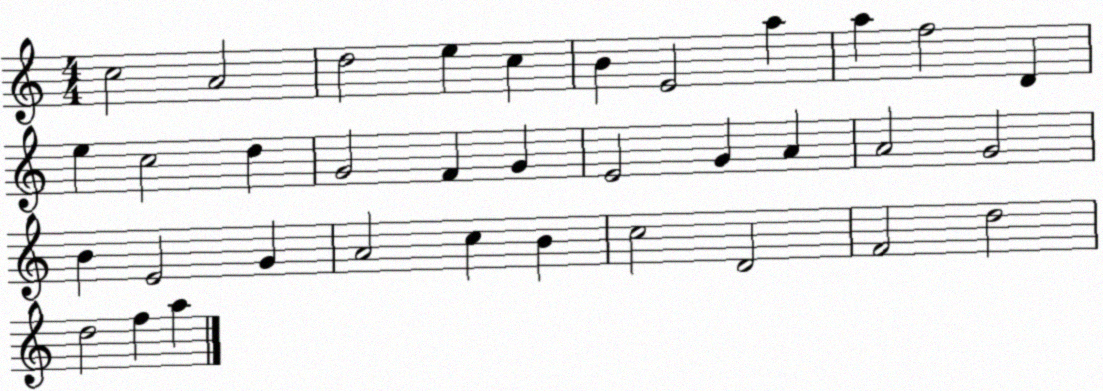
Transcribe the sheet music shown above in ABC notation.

X:1
T:
M:4/4
L:1/8
K:C
c4 A4 | d4 e2 c2 | B2 E4 a2 | a2 f4 D2 |
e2 c4 d2 | G4 F2 G2 | E4 G2 A2 | A4 G4 |
B2 E4 G2 | A4 c2 B2 | c4 D4 | F4 d4 |
d4 f2 a2 |]